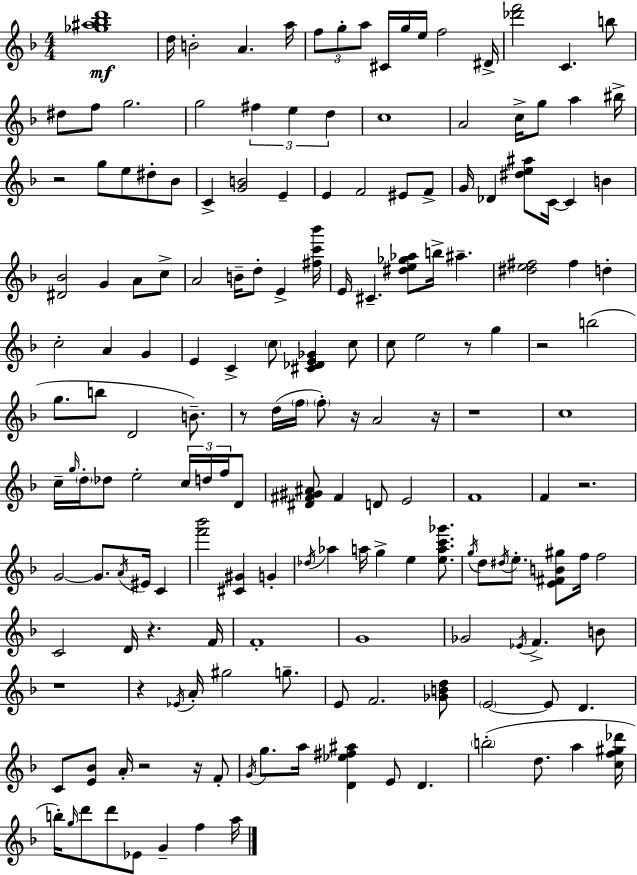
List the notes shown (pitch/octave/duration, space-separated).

[Gb5,A#5,Bb5,D6]/w D5/s B4/h A4/q. A5/s 3(F5/e G5/e A5/e) C#4/s G5/s E5/s F5/h D#4/s [Db6,F6]/h C4/q. B5/e D#5/e F5/e G5/h. G5/h 3(F#5/q E5/q D5/q) C5/w A4/h C5/s G5/e A5/q B#5/s R/h G5/e E5/e D#5/e Bb4/e C4/q [G4,B4]/h E4/q E4/q F4/h E#4/e F4/e G4/s Db4/q [D#5,E5,A#5]/e C4/s C4/q B4/q [D#4,Bb4]/h G4/q A4/e C5/e A4/h B4/s D5/e E4/q [F#5,C6,Bb6]/s E4/s C#4/q. [D#5,E5,Gb5,Ab5]/e B5/s A#5/q. [D#5,E5,F#5]/h F#5/q D5/q C5/h A4/q G4/q E4/q C4/q C5/e [C#4,Db4,E4,Gb4]/q C5/e C5/e E5/h R/e G5/q R/h B5/h G5/e. B5/e D4/h B4/e. R/e D5/s F5/s F5/e R/s A4/h R/s R/w C5/w C5/s {G5/s} D5/s Db5/e E5/h 3(C5/s D5/s F5/s) D4/e [D#4,F#4,G#4,A#4]/e F#4/q D4/e E4/h F4/w F4/q R/h. G4/h G4/e. {A4/s} E#4/s C4/q [F6,Bb6]/h [C#4,G#4]/q G4/q {Db5/s} Ab5/q A5/s G5/q E5/q [E5,A5,C6,Gb6]/e. {G5/s} D5/e {D#5/s} E5/e. [E4,F#4,B4,G#5]/e F5/s F5/h C4/h D4/s R/q. F4/s F4/w G4/w Gb4/h {Eb4/s} F4/q. B4/e R/w R/q {Eb4/s} A4/s G#5/h G5/e. E4/e F4/h. [Gb4,B4,D5]/e E4/h E4/e D4/q. C4/e [E4,Bb4]/e A4/s R/h R/s F4/e {G4/s} G5/e. A5/s [D4,Eb5,F#5,A#5]/q E4/e D4/q. B5/h D5/e. A5/q [C5,F5,G#5,Db6]/s B5/s {G5/s} D6/e D6/e Eb4/e G4/q F5/q A5/s